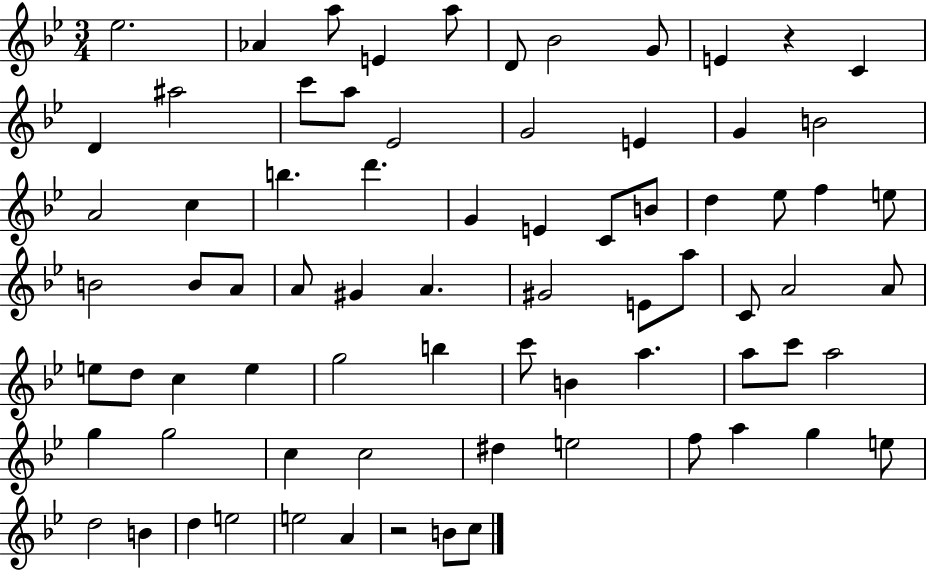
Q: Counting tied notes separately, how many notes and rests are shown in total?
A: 75